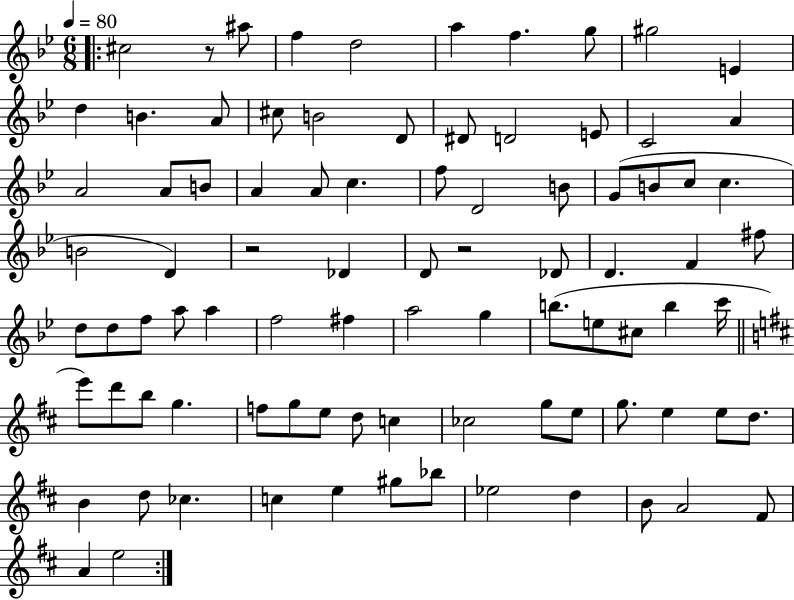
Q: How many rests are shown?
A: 3